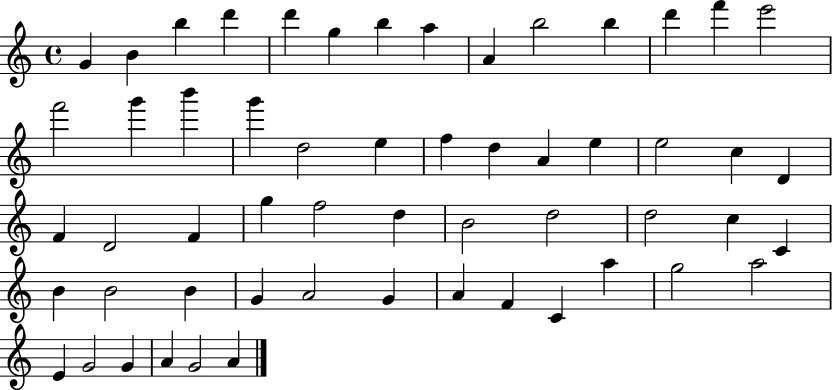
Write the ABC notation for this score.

X:1
T:
M:C
L:1/8
K:C
G2 B2 b2 d'2 | d'2 g2 b2 a2 | A2 b4 b2 | d'2 f'2 e'4 |
f'4 g'2 b'2 | g'2 d4 e2 | f2 d2 A2 e2 | e4 c2 D2 |
F2 D4 F2 | g2 f4 d2 | B4 d4 | d4 c2 C2 |
B2 B4 B2 | G2 A4 G2 | A2 F2 C2 a2 | g4 a4 |
E2 G4 G2 | A2 G4 A2 |]